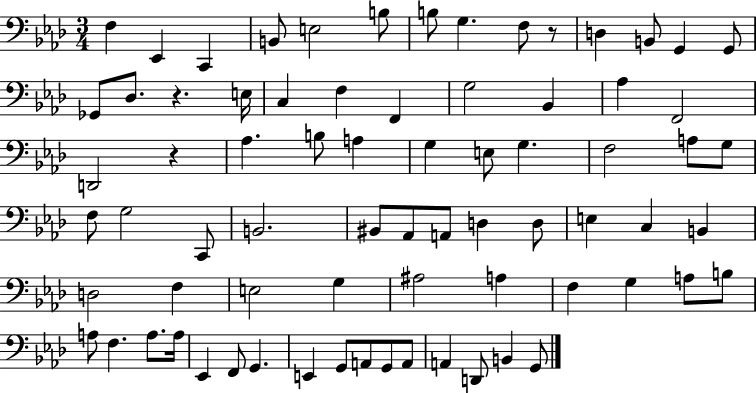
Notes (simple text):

F3/q Eb2/q C2/q B2/e E3/h B3/e B3/e G3/q. F3/e R/e D3/q B2/e G2/q G2/e Gb2/e Db3/e. R/q. E3/s C3/q F3/q F2/q G3/h Bb2/q Ab3/q F2/h D2/h R/q Ab3/q. B3/e A3/q G3/q E3/e G3/q. F3/h A3/e G3/e F3/e G3/h C2/e B2/h. B#2/e Ab2/e A2/e D3/q D3/e E3/q C3/q B2/q D3/h F3/q E3/h G3/q A#3/h A3/q F3/q G3/q A3/e B3/e A3/e F3/q. A3/e. A3/s Eb2/q F2/e G2/q. E2/q G2/e A2/e G2/e A2/e A2/q D2/e B2/q G2/e